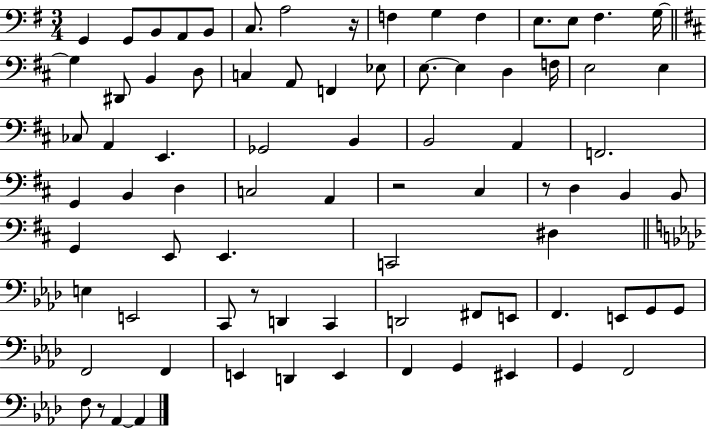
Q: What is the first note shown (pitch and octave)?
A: G2